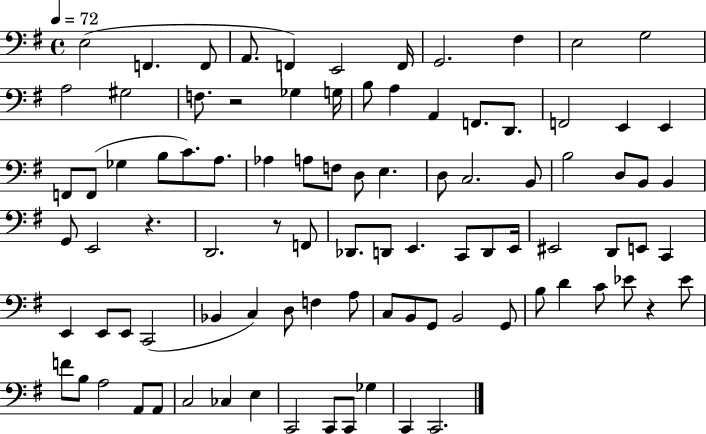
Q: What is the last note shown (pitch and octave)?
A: C2